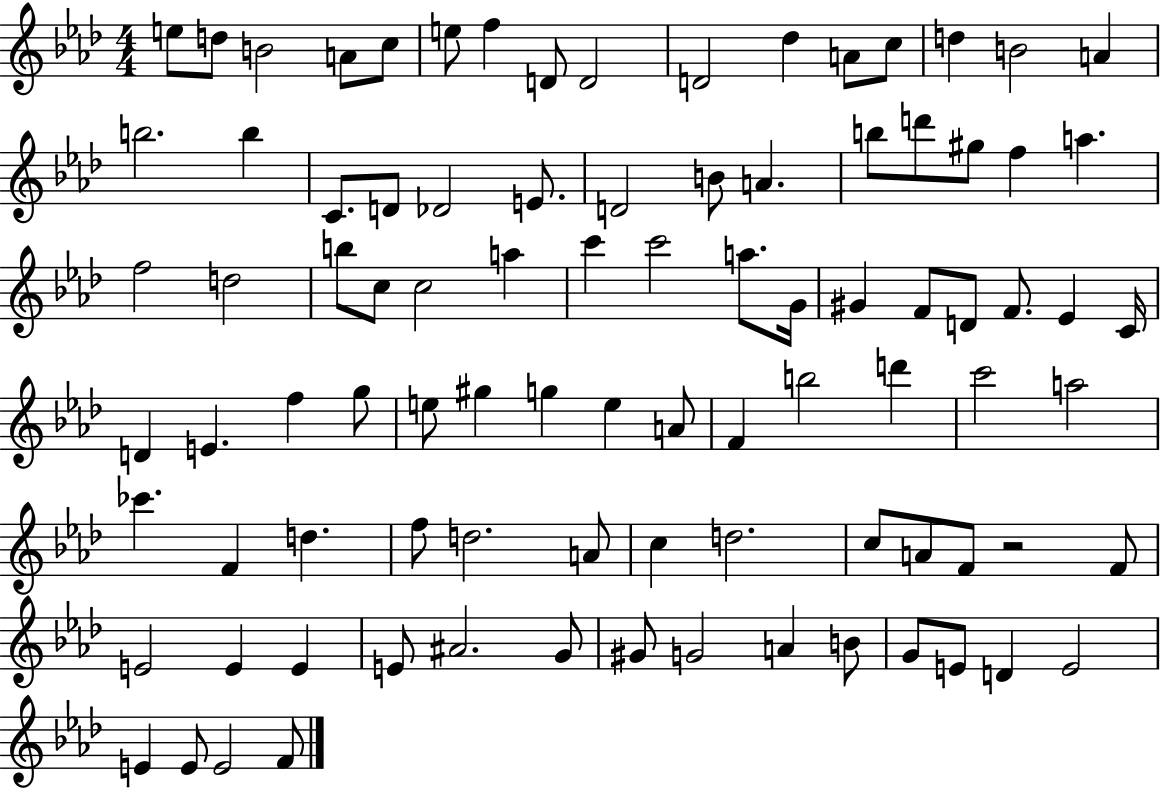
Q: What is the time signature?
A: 4/4